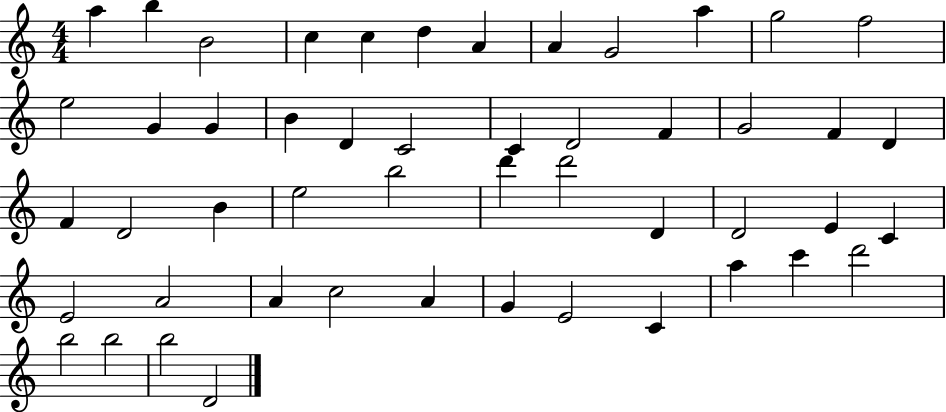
{
  \clef treble
  \numericTimeSignature
  \time 4/4
  \key c \major
  a''4 b''4 b'2 | c''4 c''4 d''4 a'4 | a'4 g'2 a''4 | g''2 f''2 | \break e''2 g'4 g'4 | b'4 d'4 c'2 | c'4 d'2 f'4 | g'2 f'4 d'4 | \break f'4 d'2 b'4 | e''2 b''2 | d'''4 d'''2 d'4 | d'2 e'4 c'4 | \break e'2 a'2 | a'4 c''2 a'4 | g'4 e'2 c'4 | a''4 c'''4 d'''2 | \break b''2 b''2 | b''2 d'2 | \bar "|."
}